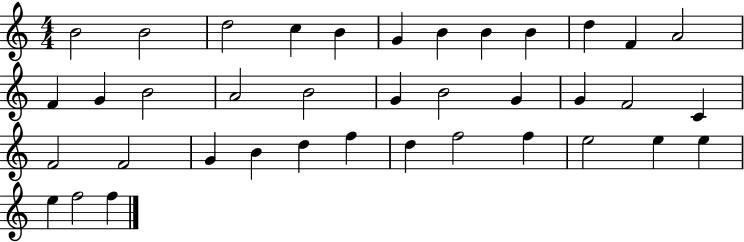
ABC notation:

X:1
T:
M:4/4
L:1/8
K:C
B4 B4 | d4 c2 B2 | G2 B2 B2 B2 | d2 F2 A4 |
F2 G2 B4 | A4 B4 | G2 B4 G2 | G2 F4 C2 |
F4 F4 | G2 B2 d2 f2 | d2 f4 f2 | e4 e2 e2 |
e2 f4 f2 |]